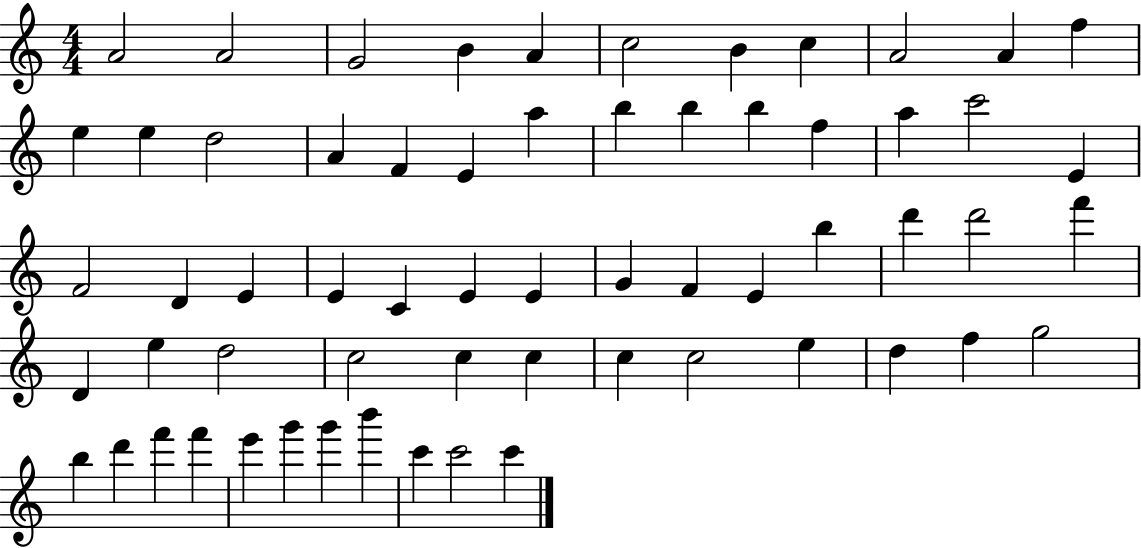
{
  \clef treble
  \numericTimeSignature
  \time 4/4
  \key c \major
  a'2 a'2 | g'2 b'4 a'4 | c''2 b'4 c''4 | a'2 a'4 f''4 | \break e''4 e''4 d''2 | a'4 f'4 e'4 a''4 | b''4 b''4 b''4 f''4 | a''4 c'''2 e'4 | \break f'2 d'4 e'4 | e'4 c'4 e'4 e'4 | g'4 f'4 e'4 b''4 | d'''4 d'''2 f'''4 | \break d'4 e''4 d''2 | c''2 c''4 c''4 | c''4 c''2 e''4 | d''4 f''4 g''2 | \break b''4 d'''4 f'''4 f'''4 | e'''4 g'''4 g'''4 b'''4 | c'''4 c'''2 c'''4 | \bar "|."
}